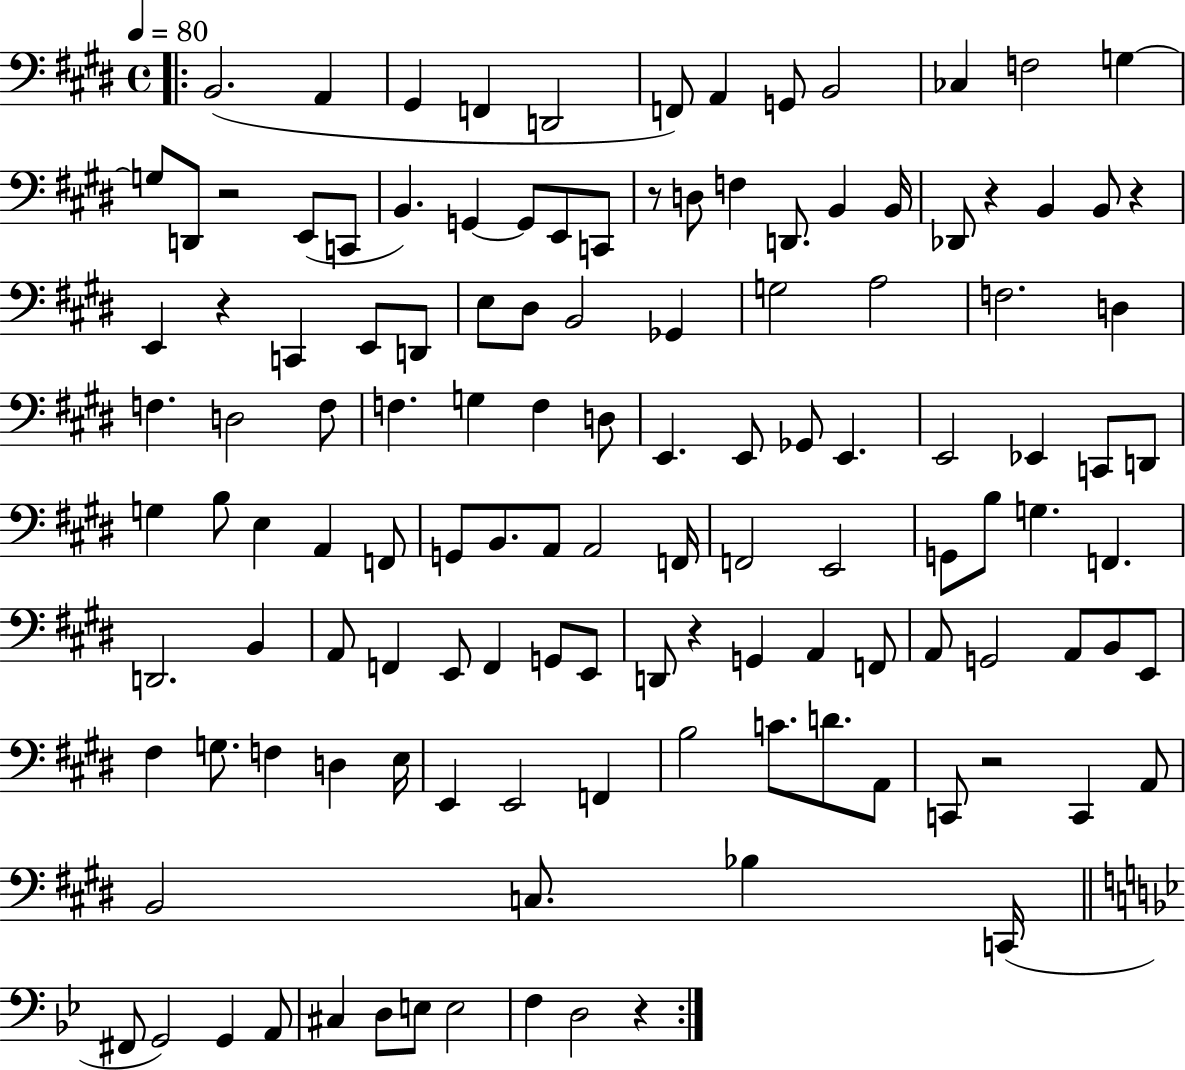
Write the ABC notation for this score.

X:1
T:
M:C
L:1/8
Q:1/4=80
K:E clef=bass
|: (B,,6 A,,2 | G,,2 =F,,2 =D,,4 | =F,,) A,,2 =G,, B,,4 | _C,2 =F,4 =G,2- |
=G, =D,, z4 (E,, =C,, | B,,3) =G,,2- =G,, E,, =C,, | z =D, =F,2 =D,,3/2 B,,2 B,,/2 | _D,, z2 B,,2 B,, z2 |
E,,2 z2 =C,,2 E,, =D,, | E, D, B,,4 _G,,2 | =G,4 A,4 | =F,6 =D,2 |
=F,3 =D,4 =F, | =F,3 =G,2 =F,2 =D, | E,,3 E,, _G,, E,,3 | E,,4 _E,,2 =C,, =D,, |
=G,2 B, E,2 A,,2 =F,, | =G,, B,,3/2 A,, A,,4 =F,,/2 | =F,,4 E,,4 | =G,, B, =G,3 =F,,3 |
=D,,6 B,,2 | A,, =F,,2 E,, =F,,2 =G,, E,, | =D,, z2 =G,,2 A,,2 =F,, | A,, =G,,4 A,, B,, E,, |
F,2 =G,3/2 =F,2 =D,2 E,/2 | E,,2 E,,4 =F,,2 | B,4 =C3/2 =D3/2 A,, | =C,, z4 =C,,2 A,, |
B,,4 =C,3/2 _B,2 (=C,,/2 ||
K:Gm clef=bass
^F,, G,,4) G,,2 A,, | ^C,2 D, =E, =E,4 | F,2 D,4 z2 :|